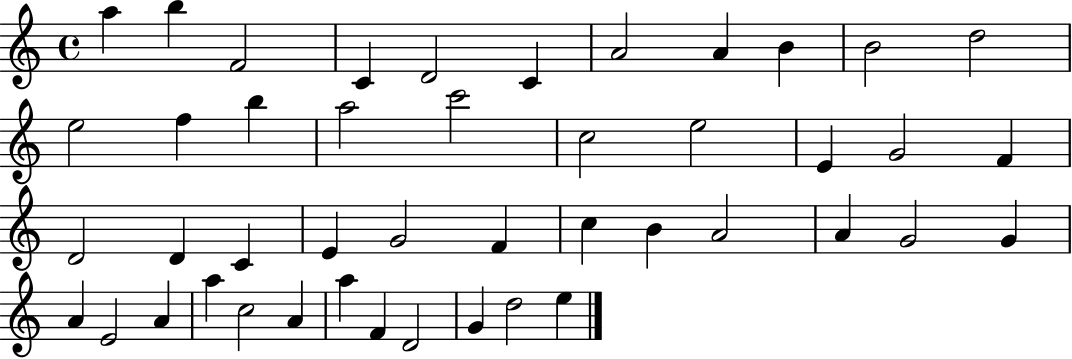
X:1
T:
M:C
L:1/8
K:C
a2 b2 F4 | C2 D4 C2 | A4 A2 B2 | B4 d4 |
e4 f2 b2 | a4 c'4 | c4 e4 | E2 G4 F2 |
D4 D2 C2 | E2 G4 F2 | c2 B2 A4 | A2 G4 G2 |
A2 E4 A2 | a2 c4 A2 | a2 F2 D4 | G2 d4 e2 |]